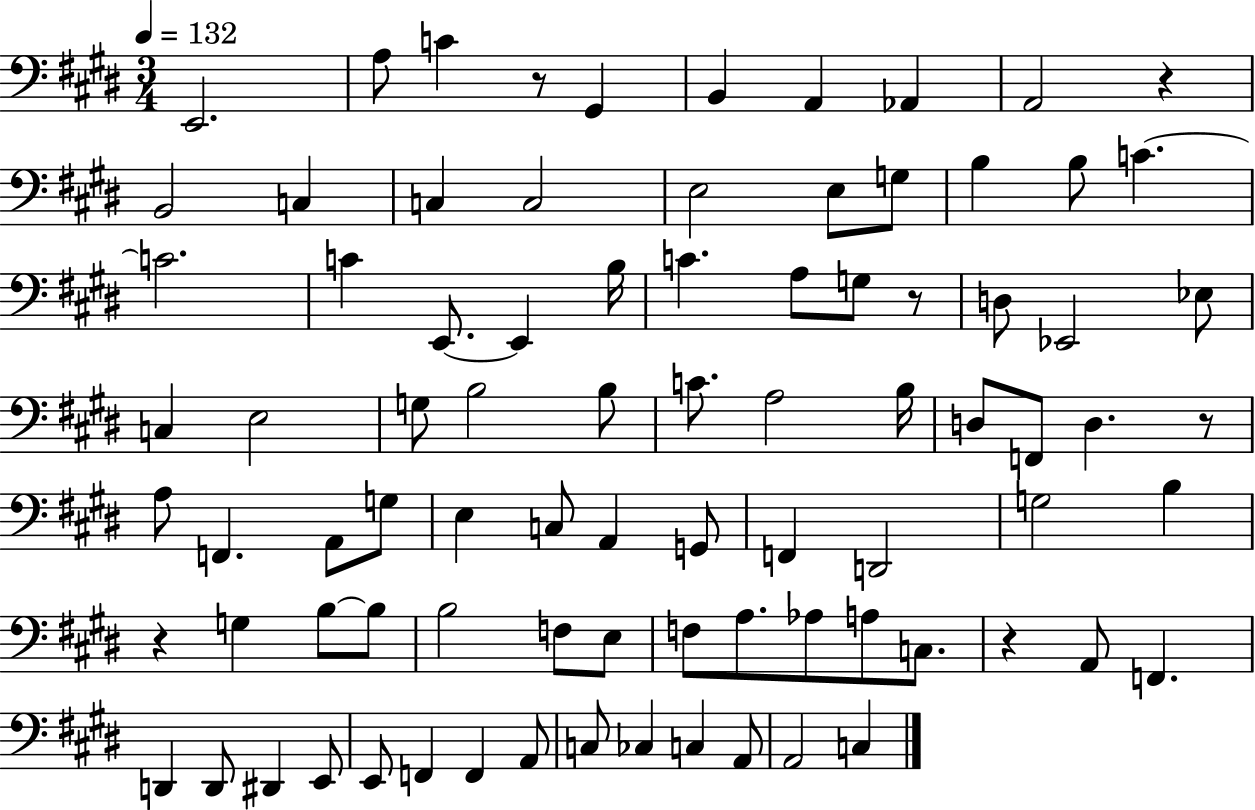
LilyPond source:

{
  \clef bass
  \numericTimeSignature
  \time 3/4
  \key e \major
  \tempo 4 = 132
  e,2. | a8 c'4 r8 gis,4 | b,4 a,4 aes,4 | a,2 r4 | \break b,2 c4 | c4 c2 | e2 e8 g8 | b4 b8 c'4.~ | \break c'2. | c'4 e,8.~ e,4 b16 | c'4. a8 g8 r8 | d8 ees,2 ees8 | \break c4 e2 | g8 b2 b8 | c'8. a2 b16 | d8 f,8 d4. r8 | \break a8 f,4. a,8 g8 | e4 c8 a,4 g,8 | f,4 d,2 | g2 b4 | \break r4 g4 b8~ b8 | b2 f8 e8 | f8 a8. aes8 a8 c8. | r4 a,8 f,4. | \break d,4 d,8 dis,4 e,8 | e,8 f,4 f,4 a,8 | c8 ces4 c4 a,8 | a,2 c4 | \break \bar "|."
}